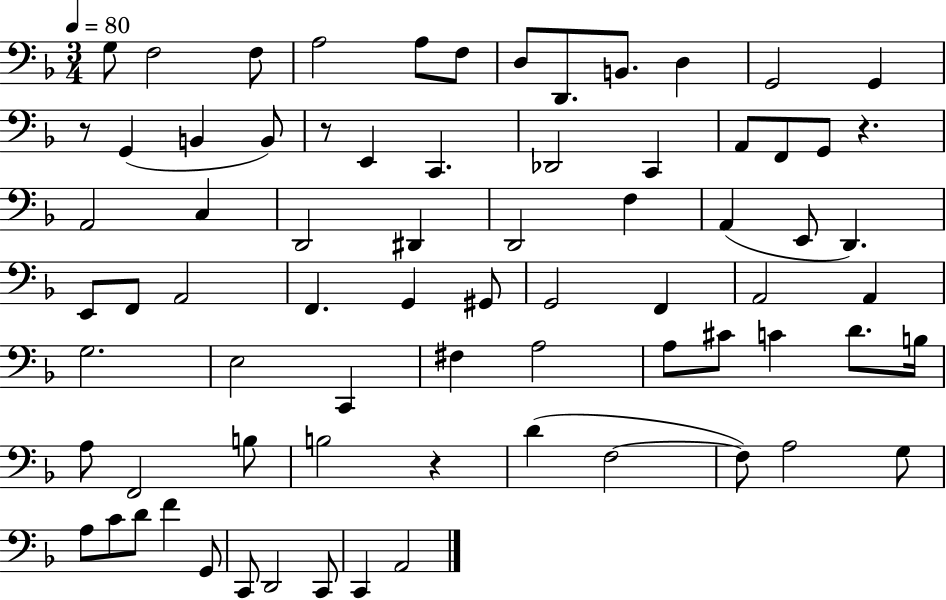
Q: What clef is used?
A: bass